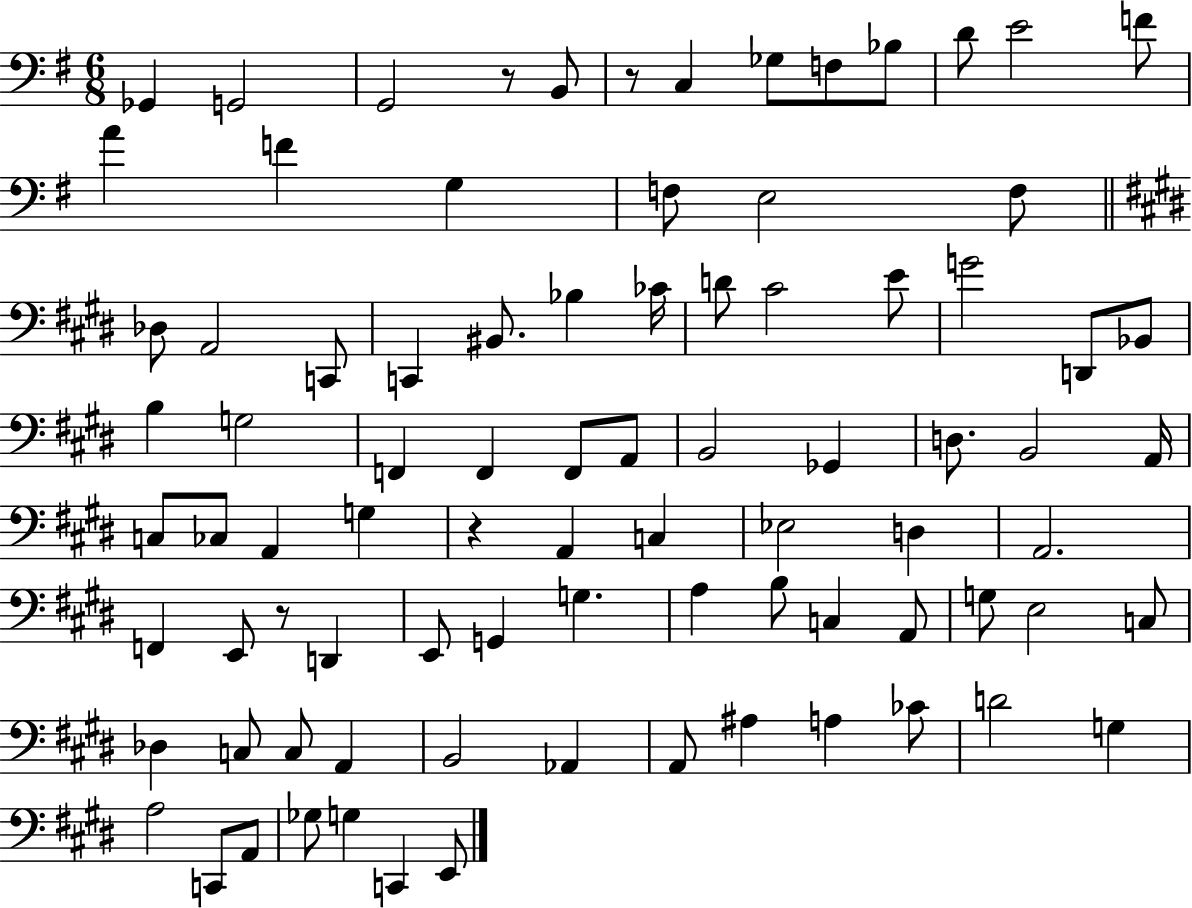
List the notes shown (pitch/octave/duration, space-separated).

Gb2/q G2/h G2/h R/e B2/e R/e C3/q Gb3/e F3/e Bb3/e D4/e E4/h F4/e A4/q F4/q G3/q F3/e E3/h F3/e Db3/e A2/h C2/e C2/q B#2/e. Bb3/q Cb4/s D4/e C#4/h E4/e G4/h D2/e Bb2/e B3/q G3/h F2/q F2/q F2/e A2/e B2/h Gb2/q D3/e. B2/h A2/s C3/e Cb3/e A2/q G3/q R/q A2/q C3/q Eb3/h D3/q A2/h. F2/q E2/e R/e D2/q E2/e G2/q G3/q. A3/q B3/e C3/q A2/e G3/e E3/h C3/e Db3/q C3/e C3/e A2/q B2/h Ab2/q A2/e A#3/q A3/q Cb4/e D4/h G3/q A3/h C2/e A2/e Gb3/e G3/q C2/q E2/e